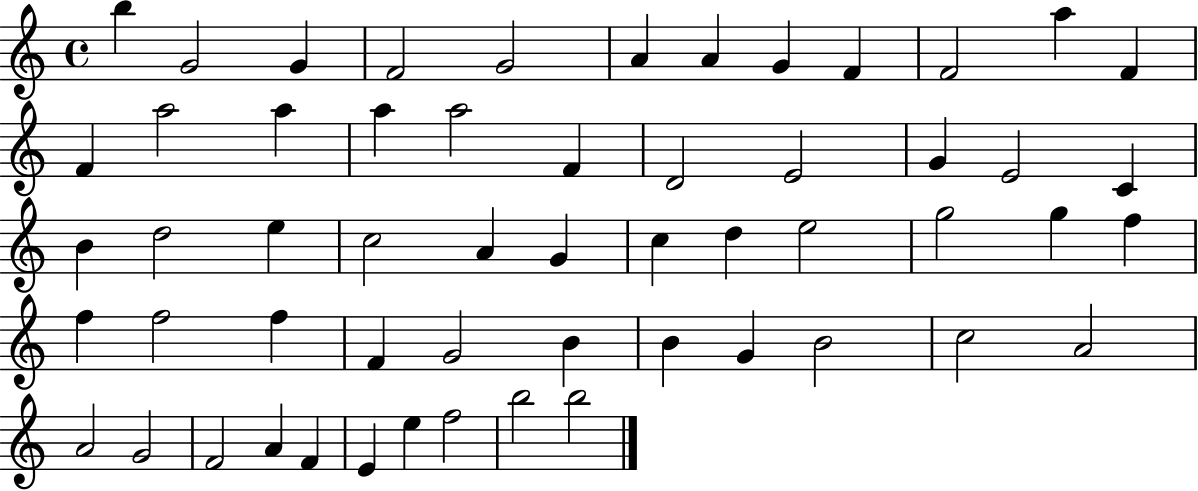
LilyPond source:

{
  \clef treble
  \time 4/4
  \defaultTimeSignature
  \key c \major
  b''4 g'2 g'4 | f'2 g'2 | a'4 a'4 g'4 f'4 | f'2 a''4 f'4 | \break f'4 a''2 a''4 | a''4 a''2 f'4 | d'2 e'2 | g'4 e'2 c'4 | \break b'4 d''2 e''4 | c''2 a'4 g'4 | c''4 d''4 e''2 | g''2 g''4 f''4 | \break f''4 f''2 f''4 | f'4 g'2 b'4 | b'4 g'4 b'2 | c''2 a'2 | \break a'2 g'2 | f'2 a'4 f'4 | e'4 e''4 f''2 | b''2 b''2 | \break \bar "|."
}